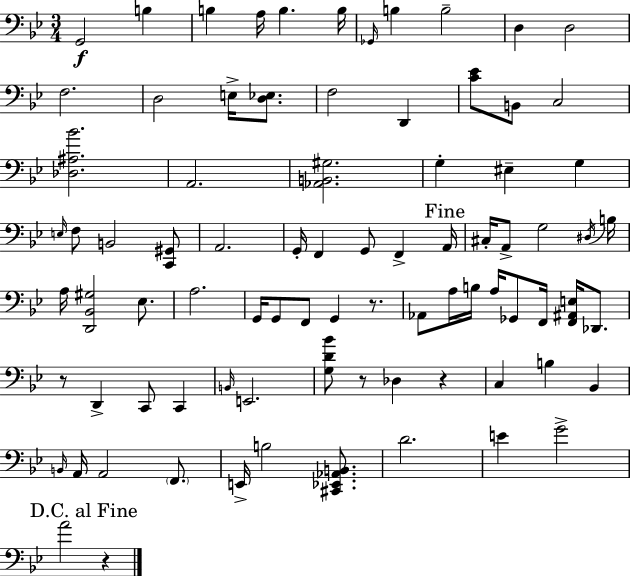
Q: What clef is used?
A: bass